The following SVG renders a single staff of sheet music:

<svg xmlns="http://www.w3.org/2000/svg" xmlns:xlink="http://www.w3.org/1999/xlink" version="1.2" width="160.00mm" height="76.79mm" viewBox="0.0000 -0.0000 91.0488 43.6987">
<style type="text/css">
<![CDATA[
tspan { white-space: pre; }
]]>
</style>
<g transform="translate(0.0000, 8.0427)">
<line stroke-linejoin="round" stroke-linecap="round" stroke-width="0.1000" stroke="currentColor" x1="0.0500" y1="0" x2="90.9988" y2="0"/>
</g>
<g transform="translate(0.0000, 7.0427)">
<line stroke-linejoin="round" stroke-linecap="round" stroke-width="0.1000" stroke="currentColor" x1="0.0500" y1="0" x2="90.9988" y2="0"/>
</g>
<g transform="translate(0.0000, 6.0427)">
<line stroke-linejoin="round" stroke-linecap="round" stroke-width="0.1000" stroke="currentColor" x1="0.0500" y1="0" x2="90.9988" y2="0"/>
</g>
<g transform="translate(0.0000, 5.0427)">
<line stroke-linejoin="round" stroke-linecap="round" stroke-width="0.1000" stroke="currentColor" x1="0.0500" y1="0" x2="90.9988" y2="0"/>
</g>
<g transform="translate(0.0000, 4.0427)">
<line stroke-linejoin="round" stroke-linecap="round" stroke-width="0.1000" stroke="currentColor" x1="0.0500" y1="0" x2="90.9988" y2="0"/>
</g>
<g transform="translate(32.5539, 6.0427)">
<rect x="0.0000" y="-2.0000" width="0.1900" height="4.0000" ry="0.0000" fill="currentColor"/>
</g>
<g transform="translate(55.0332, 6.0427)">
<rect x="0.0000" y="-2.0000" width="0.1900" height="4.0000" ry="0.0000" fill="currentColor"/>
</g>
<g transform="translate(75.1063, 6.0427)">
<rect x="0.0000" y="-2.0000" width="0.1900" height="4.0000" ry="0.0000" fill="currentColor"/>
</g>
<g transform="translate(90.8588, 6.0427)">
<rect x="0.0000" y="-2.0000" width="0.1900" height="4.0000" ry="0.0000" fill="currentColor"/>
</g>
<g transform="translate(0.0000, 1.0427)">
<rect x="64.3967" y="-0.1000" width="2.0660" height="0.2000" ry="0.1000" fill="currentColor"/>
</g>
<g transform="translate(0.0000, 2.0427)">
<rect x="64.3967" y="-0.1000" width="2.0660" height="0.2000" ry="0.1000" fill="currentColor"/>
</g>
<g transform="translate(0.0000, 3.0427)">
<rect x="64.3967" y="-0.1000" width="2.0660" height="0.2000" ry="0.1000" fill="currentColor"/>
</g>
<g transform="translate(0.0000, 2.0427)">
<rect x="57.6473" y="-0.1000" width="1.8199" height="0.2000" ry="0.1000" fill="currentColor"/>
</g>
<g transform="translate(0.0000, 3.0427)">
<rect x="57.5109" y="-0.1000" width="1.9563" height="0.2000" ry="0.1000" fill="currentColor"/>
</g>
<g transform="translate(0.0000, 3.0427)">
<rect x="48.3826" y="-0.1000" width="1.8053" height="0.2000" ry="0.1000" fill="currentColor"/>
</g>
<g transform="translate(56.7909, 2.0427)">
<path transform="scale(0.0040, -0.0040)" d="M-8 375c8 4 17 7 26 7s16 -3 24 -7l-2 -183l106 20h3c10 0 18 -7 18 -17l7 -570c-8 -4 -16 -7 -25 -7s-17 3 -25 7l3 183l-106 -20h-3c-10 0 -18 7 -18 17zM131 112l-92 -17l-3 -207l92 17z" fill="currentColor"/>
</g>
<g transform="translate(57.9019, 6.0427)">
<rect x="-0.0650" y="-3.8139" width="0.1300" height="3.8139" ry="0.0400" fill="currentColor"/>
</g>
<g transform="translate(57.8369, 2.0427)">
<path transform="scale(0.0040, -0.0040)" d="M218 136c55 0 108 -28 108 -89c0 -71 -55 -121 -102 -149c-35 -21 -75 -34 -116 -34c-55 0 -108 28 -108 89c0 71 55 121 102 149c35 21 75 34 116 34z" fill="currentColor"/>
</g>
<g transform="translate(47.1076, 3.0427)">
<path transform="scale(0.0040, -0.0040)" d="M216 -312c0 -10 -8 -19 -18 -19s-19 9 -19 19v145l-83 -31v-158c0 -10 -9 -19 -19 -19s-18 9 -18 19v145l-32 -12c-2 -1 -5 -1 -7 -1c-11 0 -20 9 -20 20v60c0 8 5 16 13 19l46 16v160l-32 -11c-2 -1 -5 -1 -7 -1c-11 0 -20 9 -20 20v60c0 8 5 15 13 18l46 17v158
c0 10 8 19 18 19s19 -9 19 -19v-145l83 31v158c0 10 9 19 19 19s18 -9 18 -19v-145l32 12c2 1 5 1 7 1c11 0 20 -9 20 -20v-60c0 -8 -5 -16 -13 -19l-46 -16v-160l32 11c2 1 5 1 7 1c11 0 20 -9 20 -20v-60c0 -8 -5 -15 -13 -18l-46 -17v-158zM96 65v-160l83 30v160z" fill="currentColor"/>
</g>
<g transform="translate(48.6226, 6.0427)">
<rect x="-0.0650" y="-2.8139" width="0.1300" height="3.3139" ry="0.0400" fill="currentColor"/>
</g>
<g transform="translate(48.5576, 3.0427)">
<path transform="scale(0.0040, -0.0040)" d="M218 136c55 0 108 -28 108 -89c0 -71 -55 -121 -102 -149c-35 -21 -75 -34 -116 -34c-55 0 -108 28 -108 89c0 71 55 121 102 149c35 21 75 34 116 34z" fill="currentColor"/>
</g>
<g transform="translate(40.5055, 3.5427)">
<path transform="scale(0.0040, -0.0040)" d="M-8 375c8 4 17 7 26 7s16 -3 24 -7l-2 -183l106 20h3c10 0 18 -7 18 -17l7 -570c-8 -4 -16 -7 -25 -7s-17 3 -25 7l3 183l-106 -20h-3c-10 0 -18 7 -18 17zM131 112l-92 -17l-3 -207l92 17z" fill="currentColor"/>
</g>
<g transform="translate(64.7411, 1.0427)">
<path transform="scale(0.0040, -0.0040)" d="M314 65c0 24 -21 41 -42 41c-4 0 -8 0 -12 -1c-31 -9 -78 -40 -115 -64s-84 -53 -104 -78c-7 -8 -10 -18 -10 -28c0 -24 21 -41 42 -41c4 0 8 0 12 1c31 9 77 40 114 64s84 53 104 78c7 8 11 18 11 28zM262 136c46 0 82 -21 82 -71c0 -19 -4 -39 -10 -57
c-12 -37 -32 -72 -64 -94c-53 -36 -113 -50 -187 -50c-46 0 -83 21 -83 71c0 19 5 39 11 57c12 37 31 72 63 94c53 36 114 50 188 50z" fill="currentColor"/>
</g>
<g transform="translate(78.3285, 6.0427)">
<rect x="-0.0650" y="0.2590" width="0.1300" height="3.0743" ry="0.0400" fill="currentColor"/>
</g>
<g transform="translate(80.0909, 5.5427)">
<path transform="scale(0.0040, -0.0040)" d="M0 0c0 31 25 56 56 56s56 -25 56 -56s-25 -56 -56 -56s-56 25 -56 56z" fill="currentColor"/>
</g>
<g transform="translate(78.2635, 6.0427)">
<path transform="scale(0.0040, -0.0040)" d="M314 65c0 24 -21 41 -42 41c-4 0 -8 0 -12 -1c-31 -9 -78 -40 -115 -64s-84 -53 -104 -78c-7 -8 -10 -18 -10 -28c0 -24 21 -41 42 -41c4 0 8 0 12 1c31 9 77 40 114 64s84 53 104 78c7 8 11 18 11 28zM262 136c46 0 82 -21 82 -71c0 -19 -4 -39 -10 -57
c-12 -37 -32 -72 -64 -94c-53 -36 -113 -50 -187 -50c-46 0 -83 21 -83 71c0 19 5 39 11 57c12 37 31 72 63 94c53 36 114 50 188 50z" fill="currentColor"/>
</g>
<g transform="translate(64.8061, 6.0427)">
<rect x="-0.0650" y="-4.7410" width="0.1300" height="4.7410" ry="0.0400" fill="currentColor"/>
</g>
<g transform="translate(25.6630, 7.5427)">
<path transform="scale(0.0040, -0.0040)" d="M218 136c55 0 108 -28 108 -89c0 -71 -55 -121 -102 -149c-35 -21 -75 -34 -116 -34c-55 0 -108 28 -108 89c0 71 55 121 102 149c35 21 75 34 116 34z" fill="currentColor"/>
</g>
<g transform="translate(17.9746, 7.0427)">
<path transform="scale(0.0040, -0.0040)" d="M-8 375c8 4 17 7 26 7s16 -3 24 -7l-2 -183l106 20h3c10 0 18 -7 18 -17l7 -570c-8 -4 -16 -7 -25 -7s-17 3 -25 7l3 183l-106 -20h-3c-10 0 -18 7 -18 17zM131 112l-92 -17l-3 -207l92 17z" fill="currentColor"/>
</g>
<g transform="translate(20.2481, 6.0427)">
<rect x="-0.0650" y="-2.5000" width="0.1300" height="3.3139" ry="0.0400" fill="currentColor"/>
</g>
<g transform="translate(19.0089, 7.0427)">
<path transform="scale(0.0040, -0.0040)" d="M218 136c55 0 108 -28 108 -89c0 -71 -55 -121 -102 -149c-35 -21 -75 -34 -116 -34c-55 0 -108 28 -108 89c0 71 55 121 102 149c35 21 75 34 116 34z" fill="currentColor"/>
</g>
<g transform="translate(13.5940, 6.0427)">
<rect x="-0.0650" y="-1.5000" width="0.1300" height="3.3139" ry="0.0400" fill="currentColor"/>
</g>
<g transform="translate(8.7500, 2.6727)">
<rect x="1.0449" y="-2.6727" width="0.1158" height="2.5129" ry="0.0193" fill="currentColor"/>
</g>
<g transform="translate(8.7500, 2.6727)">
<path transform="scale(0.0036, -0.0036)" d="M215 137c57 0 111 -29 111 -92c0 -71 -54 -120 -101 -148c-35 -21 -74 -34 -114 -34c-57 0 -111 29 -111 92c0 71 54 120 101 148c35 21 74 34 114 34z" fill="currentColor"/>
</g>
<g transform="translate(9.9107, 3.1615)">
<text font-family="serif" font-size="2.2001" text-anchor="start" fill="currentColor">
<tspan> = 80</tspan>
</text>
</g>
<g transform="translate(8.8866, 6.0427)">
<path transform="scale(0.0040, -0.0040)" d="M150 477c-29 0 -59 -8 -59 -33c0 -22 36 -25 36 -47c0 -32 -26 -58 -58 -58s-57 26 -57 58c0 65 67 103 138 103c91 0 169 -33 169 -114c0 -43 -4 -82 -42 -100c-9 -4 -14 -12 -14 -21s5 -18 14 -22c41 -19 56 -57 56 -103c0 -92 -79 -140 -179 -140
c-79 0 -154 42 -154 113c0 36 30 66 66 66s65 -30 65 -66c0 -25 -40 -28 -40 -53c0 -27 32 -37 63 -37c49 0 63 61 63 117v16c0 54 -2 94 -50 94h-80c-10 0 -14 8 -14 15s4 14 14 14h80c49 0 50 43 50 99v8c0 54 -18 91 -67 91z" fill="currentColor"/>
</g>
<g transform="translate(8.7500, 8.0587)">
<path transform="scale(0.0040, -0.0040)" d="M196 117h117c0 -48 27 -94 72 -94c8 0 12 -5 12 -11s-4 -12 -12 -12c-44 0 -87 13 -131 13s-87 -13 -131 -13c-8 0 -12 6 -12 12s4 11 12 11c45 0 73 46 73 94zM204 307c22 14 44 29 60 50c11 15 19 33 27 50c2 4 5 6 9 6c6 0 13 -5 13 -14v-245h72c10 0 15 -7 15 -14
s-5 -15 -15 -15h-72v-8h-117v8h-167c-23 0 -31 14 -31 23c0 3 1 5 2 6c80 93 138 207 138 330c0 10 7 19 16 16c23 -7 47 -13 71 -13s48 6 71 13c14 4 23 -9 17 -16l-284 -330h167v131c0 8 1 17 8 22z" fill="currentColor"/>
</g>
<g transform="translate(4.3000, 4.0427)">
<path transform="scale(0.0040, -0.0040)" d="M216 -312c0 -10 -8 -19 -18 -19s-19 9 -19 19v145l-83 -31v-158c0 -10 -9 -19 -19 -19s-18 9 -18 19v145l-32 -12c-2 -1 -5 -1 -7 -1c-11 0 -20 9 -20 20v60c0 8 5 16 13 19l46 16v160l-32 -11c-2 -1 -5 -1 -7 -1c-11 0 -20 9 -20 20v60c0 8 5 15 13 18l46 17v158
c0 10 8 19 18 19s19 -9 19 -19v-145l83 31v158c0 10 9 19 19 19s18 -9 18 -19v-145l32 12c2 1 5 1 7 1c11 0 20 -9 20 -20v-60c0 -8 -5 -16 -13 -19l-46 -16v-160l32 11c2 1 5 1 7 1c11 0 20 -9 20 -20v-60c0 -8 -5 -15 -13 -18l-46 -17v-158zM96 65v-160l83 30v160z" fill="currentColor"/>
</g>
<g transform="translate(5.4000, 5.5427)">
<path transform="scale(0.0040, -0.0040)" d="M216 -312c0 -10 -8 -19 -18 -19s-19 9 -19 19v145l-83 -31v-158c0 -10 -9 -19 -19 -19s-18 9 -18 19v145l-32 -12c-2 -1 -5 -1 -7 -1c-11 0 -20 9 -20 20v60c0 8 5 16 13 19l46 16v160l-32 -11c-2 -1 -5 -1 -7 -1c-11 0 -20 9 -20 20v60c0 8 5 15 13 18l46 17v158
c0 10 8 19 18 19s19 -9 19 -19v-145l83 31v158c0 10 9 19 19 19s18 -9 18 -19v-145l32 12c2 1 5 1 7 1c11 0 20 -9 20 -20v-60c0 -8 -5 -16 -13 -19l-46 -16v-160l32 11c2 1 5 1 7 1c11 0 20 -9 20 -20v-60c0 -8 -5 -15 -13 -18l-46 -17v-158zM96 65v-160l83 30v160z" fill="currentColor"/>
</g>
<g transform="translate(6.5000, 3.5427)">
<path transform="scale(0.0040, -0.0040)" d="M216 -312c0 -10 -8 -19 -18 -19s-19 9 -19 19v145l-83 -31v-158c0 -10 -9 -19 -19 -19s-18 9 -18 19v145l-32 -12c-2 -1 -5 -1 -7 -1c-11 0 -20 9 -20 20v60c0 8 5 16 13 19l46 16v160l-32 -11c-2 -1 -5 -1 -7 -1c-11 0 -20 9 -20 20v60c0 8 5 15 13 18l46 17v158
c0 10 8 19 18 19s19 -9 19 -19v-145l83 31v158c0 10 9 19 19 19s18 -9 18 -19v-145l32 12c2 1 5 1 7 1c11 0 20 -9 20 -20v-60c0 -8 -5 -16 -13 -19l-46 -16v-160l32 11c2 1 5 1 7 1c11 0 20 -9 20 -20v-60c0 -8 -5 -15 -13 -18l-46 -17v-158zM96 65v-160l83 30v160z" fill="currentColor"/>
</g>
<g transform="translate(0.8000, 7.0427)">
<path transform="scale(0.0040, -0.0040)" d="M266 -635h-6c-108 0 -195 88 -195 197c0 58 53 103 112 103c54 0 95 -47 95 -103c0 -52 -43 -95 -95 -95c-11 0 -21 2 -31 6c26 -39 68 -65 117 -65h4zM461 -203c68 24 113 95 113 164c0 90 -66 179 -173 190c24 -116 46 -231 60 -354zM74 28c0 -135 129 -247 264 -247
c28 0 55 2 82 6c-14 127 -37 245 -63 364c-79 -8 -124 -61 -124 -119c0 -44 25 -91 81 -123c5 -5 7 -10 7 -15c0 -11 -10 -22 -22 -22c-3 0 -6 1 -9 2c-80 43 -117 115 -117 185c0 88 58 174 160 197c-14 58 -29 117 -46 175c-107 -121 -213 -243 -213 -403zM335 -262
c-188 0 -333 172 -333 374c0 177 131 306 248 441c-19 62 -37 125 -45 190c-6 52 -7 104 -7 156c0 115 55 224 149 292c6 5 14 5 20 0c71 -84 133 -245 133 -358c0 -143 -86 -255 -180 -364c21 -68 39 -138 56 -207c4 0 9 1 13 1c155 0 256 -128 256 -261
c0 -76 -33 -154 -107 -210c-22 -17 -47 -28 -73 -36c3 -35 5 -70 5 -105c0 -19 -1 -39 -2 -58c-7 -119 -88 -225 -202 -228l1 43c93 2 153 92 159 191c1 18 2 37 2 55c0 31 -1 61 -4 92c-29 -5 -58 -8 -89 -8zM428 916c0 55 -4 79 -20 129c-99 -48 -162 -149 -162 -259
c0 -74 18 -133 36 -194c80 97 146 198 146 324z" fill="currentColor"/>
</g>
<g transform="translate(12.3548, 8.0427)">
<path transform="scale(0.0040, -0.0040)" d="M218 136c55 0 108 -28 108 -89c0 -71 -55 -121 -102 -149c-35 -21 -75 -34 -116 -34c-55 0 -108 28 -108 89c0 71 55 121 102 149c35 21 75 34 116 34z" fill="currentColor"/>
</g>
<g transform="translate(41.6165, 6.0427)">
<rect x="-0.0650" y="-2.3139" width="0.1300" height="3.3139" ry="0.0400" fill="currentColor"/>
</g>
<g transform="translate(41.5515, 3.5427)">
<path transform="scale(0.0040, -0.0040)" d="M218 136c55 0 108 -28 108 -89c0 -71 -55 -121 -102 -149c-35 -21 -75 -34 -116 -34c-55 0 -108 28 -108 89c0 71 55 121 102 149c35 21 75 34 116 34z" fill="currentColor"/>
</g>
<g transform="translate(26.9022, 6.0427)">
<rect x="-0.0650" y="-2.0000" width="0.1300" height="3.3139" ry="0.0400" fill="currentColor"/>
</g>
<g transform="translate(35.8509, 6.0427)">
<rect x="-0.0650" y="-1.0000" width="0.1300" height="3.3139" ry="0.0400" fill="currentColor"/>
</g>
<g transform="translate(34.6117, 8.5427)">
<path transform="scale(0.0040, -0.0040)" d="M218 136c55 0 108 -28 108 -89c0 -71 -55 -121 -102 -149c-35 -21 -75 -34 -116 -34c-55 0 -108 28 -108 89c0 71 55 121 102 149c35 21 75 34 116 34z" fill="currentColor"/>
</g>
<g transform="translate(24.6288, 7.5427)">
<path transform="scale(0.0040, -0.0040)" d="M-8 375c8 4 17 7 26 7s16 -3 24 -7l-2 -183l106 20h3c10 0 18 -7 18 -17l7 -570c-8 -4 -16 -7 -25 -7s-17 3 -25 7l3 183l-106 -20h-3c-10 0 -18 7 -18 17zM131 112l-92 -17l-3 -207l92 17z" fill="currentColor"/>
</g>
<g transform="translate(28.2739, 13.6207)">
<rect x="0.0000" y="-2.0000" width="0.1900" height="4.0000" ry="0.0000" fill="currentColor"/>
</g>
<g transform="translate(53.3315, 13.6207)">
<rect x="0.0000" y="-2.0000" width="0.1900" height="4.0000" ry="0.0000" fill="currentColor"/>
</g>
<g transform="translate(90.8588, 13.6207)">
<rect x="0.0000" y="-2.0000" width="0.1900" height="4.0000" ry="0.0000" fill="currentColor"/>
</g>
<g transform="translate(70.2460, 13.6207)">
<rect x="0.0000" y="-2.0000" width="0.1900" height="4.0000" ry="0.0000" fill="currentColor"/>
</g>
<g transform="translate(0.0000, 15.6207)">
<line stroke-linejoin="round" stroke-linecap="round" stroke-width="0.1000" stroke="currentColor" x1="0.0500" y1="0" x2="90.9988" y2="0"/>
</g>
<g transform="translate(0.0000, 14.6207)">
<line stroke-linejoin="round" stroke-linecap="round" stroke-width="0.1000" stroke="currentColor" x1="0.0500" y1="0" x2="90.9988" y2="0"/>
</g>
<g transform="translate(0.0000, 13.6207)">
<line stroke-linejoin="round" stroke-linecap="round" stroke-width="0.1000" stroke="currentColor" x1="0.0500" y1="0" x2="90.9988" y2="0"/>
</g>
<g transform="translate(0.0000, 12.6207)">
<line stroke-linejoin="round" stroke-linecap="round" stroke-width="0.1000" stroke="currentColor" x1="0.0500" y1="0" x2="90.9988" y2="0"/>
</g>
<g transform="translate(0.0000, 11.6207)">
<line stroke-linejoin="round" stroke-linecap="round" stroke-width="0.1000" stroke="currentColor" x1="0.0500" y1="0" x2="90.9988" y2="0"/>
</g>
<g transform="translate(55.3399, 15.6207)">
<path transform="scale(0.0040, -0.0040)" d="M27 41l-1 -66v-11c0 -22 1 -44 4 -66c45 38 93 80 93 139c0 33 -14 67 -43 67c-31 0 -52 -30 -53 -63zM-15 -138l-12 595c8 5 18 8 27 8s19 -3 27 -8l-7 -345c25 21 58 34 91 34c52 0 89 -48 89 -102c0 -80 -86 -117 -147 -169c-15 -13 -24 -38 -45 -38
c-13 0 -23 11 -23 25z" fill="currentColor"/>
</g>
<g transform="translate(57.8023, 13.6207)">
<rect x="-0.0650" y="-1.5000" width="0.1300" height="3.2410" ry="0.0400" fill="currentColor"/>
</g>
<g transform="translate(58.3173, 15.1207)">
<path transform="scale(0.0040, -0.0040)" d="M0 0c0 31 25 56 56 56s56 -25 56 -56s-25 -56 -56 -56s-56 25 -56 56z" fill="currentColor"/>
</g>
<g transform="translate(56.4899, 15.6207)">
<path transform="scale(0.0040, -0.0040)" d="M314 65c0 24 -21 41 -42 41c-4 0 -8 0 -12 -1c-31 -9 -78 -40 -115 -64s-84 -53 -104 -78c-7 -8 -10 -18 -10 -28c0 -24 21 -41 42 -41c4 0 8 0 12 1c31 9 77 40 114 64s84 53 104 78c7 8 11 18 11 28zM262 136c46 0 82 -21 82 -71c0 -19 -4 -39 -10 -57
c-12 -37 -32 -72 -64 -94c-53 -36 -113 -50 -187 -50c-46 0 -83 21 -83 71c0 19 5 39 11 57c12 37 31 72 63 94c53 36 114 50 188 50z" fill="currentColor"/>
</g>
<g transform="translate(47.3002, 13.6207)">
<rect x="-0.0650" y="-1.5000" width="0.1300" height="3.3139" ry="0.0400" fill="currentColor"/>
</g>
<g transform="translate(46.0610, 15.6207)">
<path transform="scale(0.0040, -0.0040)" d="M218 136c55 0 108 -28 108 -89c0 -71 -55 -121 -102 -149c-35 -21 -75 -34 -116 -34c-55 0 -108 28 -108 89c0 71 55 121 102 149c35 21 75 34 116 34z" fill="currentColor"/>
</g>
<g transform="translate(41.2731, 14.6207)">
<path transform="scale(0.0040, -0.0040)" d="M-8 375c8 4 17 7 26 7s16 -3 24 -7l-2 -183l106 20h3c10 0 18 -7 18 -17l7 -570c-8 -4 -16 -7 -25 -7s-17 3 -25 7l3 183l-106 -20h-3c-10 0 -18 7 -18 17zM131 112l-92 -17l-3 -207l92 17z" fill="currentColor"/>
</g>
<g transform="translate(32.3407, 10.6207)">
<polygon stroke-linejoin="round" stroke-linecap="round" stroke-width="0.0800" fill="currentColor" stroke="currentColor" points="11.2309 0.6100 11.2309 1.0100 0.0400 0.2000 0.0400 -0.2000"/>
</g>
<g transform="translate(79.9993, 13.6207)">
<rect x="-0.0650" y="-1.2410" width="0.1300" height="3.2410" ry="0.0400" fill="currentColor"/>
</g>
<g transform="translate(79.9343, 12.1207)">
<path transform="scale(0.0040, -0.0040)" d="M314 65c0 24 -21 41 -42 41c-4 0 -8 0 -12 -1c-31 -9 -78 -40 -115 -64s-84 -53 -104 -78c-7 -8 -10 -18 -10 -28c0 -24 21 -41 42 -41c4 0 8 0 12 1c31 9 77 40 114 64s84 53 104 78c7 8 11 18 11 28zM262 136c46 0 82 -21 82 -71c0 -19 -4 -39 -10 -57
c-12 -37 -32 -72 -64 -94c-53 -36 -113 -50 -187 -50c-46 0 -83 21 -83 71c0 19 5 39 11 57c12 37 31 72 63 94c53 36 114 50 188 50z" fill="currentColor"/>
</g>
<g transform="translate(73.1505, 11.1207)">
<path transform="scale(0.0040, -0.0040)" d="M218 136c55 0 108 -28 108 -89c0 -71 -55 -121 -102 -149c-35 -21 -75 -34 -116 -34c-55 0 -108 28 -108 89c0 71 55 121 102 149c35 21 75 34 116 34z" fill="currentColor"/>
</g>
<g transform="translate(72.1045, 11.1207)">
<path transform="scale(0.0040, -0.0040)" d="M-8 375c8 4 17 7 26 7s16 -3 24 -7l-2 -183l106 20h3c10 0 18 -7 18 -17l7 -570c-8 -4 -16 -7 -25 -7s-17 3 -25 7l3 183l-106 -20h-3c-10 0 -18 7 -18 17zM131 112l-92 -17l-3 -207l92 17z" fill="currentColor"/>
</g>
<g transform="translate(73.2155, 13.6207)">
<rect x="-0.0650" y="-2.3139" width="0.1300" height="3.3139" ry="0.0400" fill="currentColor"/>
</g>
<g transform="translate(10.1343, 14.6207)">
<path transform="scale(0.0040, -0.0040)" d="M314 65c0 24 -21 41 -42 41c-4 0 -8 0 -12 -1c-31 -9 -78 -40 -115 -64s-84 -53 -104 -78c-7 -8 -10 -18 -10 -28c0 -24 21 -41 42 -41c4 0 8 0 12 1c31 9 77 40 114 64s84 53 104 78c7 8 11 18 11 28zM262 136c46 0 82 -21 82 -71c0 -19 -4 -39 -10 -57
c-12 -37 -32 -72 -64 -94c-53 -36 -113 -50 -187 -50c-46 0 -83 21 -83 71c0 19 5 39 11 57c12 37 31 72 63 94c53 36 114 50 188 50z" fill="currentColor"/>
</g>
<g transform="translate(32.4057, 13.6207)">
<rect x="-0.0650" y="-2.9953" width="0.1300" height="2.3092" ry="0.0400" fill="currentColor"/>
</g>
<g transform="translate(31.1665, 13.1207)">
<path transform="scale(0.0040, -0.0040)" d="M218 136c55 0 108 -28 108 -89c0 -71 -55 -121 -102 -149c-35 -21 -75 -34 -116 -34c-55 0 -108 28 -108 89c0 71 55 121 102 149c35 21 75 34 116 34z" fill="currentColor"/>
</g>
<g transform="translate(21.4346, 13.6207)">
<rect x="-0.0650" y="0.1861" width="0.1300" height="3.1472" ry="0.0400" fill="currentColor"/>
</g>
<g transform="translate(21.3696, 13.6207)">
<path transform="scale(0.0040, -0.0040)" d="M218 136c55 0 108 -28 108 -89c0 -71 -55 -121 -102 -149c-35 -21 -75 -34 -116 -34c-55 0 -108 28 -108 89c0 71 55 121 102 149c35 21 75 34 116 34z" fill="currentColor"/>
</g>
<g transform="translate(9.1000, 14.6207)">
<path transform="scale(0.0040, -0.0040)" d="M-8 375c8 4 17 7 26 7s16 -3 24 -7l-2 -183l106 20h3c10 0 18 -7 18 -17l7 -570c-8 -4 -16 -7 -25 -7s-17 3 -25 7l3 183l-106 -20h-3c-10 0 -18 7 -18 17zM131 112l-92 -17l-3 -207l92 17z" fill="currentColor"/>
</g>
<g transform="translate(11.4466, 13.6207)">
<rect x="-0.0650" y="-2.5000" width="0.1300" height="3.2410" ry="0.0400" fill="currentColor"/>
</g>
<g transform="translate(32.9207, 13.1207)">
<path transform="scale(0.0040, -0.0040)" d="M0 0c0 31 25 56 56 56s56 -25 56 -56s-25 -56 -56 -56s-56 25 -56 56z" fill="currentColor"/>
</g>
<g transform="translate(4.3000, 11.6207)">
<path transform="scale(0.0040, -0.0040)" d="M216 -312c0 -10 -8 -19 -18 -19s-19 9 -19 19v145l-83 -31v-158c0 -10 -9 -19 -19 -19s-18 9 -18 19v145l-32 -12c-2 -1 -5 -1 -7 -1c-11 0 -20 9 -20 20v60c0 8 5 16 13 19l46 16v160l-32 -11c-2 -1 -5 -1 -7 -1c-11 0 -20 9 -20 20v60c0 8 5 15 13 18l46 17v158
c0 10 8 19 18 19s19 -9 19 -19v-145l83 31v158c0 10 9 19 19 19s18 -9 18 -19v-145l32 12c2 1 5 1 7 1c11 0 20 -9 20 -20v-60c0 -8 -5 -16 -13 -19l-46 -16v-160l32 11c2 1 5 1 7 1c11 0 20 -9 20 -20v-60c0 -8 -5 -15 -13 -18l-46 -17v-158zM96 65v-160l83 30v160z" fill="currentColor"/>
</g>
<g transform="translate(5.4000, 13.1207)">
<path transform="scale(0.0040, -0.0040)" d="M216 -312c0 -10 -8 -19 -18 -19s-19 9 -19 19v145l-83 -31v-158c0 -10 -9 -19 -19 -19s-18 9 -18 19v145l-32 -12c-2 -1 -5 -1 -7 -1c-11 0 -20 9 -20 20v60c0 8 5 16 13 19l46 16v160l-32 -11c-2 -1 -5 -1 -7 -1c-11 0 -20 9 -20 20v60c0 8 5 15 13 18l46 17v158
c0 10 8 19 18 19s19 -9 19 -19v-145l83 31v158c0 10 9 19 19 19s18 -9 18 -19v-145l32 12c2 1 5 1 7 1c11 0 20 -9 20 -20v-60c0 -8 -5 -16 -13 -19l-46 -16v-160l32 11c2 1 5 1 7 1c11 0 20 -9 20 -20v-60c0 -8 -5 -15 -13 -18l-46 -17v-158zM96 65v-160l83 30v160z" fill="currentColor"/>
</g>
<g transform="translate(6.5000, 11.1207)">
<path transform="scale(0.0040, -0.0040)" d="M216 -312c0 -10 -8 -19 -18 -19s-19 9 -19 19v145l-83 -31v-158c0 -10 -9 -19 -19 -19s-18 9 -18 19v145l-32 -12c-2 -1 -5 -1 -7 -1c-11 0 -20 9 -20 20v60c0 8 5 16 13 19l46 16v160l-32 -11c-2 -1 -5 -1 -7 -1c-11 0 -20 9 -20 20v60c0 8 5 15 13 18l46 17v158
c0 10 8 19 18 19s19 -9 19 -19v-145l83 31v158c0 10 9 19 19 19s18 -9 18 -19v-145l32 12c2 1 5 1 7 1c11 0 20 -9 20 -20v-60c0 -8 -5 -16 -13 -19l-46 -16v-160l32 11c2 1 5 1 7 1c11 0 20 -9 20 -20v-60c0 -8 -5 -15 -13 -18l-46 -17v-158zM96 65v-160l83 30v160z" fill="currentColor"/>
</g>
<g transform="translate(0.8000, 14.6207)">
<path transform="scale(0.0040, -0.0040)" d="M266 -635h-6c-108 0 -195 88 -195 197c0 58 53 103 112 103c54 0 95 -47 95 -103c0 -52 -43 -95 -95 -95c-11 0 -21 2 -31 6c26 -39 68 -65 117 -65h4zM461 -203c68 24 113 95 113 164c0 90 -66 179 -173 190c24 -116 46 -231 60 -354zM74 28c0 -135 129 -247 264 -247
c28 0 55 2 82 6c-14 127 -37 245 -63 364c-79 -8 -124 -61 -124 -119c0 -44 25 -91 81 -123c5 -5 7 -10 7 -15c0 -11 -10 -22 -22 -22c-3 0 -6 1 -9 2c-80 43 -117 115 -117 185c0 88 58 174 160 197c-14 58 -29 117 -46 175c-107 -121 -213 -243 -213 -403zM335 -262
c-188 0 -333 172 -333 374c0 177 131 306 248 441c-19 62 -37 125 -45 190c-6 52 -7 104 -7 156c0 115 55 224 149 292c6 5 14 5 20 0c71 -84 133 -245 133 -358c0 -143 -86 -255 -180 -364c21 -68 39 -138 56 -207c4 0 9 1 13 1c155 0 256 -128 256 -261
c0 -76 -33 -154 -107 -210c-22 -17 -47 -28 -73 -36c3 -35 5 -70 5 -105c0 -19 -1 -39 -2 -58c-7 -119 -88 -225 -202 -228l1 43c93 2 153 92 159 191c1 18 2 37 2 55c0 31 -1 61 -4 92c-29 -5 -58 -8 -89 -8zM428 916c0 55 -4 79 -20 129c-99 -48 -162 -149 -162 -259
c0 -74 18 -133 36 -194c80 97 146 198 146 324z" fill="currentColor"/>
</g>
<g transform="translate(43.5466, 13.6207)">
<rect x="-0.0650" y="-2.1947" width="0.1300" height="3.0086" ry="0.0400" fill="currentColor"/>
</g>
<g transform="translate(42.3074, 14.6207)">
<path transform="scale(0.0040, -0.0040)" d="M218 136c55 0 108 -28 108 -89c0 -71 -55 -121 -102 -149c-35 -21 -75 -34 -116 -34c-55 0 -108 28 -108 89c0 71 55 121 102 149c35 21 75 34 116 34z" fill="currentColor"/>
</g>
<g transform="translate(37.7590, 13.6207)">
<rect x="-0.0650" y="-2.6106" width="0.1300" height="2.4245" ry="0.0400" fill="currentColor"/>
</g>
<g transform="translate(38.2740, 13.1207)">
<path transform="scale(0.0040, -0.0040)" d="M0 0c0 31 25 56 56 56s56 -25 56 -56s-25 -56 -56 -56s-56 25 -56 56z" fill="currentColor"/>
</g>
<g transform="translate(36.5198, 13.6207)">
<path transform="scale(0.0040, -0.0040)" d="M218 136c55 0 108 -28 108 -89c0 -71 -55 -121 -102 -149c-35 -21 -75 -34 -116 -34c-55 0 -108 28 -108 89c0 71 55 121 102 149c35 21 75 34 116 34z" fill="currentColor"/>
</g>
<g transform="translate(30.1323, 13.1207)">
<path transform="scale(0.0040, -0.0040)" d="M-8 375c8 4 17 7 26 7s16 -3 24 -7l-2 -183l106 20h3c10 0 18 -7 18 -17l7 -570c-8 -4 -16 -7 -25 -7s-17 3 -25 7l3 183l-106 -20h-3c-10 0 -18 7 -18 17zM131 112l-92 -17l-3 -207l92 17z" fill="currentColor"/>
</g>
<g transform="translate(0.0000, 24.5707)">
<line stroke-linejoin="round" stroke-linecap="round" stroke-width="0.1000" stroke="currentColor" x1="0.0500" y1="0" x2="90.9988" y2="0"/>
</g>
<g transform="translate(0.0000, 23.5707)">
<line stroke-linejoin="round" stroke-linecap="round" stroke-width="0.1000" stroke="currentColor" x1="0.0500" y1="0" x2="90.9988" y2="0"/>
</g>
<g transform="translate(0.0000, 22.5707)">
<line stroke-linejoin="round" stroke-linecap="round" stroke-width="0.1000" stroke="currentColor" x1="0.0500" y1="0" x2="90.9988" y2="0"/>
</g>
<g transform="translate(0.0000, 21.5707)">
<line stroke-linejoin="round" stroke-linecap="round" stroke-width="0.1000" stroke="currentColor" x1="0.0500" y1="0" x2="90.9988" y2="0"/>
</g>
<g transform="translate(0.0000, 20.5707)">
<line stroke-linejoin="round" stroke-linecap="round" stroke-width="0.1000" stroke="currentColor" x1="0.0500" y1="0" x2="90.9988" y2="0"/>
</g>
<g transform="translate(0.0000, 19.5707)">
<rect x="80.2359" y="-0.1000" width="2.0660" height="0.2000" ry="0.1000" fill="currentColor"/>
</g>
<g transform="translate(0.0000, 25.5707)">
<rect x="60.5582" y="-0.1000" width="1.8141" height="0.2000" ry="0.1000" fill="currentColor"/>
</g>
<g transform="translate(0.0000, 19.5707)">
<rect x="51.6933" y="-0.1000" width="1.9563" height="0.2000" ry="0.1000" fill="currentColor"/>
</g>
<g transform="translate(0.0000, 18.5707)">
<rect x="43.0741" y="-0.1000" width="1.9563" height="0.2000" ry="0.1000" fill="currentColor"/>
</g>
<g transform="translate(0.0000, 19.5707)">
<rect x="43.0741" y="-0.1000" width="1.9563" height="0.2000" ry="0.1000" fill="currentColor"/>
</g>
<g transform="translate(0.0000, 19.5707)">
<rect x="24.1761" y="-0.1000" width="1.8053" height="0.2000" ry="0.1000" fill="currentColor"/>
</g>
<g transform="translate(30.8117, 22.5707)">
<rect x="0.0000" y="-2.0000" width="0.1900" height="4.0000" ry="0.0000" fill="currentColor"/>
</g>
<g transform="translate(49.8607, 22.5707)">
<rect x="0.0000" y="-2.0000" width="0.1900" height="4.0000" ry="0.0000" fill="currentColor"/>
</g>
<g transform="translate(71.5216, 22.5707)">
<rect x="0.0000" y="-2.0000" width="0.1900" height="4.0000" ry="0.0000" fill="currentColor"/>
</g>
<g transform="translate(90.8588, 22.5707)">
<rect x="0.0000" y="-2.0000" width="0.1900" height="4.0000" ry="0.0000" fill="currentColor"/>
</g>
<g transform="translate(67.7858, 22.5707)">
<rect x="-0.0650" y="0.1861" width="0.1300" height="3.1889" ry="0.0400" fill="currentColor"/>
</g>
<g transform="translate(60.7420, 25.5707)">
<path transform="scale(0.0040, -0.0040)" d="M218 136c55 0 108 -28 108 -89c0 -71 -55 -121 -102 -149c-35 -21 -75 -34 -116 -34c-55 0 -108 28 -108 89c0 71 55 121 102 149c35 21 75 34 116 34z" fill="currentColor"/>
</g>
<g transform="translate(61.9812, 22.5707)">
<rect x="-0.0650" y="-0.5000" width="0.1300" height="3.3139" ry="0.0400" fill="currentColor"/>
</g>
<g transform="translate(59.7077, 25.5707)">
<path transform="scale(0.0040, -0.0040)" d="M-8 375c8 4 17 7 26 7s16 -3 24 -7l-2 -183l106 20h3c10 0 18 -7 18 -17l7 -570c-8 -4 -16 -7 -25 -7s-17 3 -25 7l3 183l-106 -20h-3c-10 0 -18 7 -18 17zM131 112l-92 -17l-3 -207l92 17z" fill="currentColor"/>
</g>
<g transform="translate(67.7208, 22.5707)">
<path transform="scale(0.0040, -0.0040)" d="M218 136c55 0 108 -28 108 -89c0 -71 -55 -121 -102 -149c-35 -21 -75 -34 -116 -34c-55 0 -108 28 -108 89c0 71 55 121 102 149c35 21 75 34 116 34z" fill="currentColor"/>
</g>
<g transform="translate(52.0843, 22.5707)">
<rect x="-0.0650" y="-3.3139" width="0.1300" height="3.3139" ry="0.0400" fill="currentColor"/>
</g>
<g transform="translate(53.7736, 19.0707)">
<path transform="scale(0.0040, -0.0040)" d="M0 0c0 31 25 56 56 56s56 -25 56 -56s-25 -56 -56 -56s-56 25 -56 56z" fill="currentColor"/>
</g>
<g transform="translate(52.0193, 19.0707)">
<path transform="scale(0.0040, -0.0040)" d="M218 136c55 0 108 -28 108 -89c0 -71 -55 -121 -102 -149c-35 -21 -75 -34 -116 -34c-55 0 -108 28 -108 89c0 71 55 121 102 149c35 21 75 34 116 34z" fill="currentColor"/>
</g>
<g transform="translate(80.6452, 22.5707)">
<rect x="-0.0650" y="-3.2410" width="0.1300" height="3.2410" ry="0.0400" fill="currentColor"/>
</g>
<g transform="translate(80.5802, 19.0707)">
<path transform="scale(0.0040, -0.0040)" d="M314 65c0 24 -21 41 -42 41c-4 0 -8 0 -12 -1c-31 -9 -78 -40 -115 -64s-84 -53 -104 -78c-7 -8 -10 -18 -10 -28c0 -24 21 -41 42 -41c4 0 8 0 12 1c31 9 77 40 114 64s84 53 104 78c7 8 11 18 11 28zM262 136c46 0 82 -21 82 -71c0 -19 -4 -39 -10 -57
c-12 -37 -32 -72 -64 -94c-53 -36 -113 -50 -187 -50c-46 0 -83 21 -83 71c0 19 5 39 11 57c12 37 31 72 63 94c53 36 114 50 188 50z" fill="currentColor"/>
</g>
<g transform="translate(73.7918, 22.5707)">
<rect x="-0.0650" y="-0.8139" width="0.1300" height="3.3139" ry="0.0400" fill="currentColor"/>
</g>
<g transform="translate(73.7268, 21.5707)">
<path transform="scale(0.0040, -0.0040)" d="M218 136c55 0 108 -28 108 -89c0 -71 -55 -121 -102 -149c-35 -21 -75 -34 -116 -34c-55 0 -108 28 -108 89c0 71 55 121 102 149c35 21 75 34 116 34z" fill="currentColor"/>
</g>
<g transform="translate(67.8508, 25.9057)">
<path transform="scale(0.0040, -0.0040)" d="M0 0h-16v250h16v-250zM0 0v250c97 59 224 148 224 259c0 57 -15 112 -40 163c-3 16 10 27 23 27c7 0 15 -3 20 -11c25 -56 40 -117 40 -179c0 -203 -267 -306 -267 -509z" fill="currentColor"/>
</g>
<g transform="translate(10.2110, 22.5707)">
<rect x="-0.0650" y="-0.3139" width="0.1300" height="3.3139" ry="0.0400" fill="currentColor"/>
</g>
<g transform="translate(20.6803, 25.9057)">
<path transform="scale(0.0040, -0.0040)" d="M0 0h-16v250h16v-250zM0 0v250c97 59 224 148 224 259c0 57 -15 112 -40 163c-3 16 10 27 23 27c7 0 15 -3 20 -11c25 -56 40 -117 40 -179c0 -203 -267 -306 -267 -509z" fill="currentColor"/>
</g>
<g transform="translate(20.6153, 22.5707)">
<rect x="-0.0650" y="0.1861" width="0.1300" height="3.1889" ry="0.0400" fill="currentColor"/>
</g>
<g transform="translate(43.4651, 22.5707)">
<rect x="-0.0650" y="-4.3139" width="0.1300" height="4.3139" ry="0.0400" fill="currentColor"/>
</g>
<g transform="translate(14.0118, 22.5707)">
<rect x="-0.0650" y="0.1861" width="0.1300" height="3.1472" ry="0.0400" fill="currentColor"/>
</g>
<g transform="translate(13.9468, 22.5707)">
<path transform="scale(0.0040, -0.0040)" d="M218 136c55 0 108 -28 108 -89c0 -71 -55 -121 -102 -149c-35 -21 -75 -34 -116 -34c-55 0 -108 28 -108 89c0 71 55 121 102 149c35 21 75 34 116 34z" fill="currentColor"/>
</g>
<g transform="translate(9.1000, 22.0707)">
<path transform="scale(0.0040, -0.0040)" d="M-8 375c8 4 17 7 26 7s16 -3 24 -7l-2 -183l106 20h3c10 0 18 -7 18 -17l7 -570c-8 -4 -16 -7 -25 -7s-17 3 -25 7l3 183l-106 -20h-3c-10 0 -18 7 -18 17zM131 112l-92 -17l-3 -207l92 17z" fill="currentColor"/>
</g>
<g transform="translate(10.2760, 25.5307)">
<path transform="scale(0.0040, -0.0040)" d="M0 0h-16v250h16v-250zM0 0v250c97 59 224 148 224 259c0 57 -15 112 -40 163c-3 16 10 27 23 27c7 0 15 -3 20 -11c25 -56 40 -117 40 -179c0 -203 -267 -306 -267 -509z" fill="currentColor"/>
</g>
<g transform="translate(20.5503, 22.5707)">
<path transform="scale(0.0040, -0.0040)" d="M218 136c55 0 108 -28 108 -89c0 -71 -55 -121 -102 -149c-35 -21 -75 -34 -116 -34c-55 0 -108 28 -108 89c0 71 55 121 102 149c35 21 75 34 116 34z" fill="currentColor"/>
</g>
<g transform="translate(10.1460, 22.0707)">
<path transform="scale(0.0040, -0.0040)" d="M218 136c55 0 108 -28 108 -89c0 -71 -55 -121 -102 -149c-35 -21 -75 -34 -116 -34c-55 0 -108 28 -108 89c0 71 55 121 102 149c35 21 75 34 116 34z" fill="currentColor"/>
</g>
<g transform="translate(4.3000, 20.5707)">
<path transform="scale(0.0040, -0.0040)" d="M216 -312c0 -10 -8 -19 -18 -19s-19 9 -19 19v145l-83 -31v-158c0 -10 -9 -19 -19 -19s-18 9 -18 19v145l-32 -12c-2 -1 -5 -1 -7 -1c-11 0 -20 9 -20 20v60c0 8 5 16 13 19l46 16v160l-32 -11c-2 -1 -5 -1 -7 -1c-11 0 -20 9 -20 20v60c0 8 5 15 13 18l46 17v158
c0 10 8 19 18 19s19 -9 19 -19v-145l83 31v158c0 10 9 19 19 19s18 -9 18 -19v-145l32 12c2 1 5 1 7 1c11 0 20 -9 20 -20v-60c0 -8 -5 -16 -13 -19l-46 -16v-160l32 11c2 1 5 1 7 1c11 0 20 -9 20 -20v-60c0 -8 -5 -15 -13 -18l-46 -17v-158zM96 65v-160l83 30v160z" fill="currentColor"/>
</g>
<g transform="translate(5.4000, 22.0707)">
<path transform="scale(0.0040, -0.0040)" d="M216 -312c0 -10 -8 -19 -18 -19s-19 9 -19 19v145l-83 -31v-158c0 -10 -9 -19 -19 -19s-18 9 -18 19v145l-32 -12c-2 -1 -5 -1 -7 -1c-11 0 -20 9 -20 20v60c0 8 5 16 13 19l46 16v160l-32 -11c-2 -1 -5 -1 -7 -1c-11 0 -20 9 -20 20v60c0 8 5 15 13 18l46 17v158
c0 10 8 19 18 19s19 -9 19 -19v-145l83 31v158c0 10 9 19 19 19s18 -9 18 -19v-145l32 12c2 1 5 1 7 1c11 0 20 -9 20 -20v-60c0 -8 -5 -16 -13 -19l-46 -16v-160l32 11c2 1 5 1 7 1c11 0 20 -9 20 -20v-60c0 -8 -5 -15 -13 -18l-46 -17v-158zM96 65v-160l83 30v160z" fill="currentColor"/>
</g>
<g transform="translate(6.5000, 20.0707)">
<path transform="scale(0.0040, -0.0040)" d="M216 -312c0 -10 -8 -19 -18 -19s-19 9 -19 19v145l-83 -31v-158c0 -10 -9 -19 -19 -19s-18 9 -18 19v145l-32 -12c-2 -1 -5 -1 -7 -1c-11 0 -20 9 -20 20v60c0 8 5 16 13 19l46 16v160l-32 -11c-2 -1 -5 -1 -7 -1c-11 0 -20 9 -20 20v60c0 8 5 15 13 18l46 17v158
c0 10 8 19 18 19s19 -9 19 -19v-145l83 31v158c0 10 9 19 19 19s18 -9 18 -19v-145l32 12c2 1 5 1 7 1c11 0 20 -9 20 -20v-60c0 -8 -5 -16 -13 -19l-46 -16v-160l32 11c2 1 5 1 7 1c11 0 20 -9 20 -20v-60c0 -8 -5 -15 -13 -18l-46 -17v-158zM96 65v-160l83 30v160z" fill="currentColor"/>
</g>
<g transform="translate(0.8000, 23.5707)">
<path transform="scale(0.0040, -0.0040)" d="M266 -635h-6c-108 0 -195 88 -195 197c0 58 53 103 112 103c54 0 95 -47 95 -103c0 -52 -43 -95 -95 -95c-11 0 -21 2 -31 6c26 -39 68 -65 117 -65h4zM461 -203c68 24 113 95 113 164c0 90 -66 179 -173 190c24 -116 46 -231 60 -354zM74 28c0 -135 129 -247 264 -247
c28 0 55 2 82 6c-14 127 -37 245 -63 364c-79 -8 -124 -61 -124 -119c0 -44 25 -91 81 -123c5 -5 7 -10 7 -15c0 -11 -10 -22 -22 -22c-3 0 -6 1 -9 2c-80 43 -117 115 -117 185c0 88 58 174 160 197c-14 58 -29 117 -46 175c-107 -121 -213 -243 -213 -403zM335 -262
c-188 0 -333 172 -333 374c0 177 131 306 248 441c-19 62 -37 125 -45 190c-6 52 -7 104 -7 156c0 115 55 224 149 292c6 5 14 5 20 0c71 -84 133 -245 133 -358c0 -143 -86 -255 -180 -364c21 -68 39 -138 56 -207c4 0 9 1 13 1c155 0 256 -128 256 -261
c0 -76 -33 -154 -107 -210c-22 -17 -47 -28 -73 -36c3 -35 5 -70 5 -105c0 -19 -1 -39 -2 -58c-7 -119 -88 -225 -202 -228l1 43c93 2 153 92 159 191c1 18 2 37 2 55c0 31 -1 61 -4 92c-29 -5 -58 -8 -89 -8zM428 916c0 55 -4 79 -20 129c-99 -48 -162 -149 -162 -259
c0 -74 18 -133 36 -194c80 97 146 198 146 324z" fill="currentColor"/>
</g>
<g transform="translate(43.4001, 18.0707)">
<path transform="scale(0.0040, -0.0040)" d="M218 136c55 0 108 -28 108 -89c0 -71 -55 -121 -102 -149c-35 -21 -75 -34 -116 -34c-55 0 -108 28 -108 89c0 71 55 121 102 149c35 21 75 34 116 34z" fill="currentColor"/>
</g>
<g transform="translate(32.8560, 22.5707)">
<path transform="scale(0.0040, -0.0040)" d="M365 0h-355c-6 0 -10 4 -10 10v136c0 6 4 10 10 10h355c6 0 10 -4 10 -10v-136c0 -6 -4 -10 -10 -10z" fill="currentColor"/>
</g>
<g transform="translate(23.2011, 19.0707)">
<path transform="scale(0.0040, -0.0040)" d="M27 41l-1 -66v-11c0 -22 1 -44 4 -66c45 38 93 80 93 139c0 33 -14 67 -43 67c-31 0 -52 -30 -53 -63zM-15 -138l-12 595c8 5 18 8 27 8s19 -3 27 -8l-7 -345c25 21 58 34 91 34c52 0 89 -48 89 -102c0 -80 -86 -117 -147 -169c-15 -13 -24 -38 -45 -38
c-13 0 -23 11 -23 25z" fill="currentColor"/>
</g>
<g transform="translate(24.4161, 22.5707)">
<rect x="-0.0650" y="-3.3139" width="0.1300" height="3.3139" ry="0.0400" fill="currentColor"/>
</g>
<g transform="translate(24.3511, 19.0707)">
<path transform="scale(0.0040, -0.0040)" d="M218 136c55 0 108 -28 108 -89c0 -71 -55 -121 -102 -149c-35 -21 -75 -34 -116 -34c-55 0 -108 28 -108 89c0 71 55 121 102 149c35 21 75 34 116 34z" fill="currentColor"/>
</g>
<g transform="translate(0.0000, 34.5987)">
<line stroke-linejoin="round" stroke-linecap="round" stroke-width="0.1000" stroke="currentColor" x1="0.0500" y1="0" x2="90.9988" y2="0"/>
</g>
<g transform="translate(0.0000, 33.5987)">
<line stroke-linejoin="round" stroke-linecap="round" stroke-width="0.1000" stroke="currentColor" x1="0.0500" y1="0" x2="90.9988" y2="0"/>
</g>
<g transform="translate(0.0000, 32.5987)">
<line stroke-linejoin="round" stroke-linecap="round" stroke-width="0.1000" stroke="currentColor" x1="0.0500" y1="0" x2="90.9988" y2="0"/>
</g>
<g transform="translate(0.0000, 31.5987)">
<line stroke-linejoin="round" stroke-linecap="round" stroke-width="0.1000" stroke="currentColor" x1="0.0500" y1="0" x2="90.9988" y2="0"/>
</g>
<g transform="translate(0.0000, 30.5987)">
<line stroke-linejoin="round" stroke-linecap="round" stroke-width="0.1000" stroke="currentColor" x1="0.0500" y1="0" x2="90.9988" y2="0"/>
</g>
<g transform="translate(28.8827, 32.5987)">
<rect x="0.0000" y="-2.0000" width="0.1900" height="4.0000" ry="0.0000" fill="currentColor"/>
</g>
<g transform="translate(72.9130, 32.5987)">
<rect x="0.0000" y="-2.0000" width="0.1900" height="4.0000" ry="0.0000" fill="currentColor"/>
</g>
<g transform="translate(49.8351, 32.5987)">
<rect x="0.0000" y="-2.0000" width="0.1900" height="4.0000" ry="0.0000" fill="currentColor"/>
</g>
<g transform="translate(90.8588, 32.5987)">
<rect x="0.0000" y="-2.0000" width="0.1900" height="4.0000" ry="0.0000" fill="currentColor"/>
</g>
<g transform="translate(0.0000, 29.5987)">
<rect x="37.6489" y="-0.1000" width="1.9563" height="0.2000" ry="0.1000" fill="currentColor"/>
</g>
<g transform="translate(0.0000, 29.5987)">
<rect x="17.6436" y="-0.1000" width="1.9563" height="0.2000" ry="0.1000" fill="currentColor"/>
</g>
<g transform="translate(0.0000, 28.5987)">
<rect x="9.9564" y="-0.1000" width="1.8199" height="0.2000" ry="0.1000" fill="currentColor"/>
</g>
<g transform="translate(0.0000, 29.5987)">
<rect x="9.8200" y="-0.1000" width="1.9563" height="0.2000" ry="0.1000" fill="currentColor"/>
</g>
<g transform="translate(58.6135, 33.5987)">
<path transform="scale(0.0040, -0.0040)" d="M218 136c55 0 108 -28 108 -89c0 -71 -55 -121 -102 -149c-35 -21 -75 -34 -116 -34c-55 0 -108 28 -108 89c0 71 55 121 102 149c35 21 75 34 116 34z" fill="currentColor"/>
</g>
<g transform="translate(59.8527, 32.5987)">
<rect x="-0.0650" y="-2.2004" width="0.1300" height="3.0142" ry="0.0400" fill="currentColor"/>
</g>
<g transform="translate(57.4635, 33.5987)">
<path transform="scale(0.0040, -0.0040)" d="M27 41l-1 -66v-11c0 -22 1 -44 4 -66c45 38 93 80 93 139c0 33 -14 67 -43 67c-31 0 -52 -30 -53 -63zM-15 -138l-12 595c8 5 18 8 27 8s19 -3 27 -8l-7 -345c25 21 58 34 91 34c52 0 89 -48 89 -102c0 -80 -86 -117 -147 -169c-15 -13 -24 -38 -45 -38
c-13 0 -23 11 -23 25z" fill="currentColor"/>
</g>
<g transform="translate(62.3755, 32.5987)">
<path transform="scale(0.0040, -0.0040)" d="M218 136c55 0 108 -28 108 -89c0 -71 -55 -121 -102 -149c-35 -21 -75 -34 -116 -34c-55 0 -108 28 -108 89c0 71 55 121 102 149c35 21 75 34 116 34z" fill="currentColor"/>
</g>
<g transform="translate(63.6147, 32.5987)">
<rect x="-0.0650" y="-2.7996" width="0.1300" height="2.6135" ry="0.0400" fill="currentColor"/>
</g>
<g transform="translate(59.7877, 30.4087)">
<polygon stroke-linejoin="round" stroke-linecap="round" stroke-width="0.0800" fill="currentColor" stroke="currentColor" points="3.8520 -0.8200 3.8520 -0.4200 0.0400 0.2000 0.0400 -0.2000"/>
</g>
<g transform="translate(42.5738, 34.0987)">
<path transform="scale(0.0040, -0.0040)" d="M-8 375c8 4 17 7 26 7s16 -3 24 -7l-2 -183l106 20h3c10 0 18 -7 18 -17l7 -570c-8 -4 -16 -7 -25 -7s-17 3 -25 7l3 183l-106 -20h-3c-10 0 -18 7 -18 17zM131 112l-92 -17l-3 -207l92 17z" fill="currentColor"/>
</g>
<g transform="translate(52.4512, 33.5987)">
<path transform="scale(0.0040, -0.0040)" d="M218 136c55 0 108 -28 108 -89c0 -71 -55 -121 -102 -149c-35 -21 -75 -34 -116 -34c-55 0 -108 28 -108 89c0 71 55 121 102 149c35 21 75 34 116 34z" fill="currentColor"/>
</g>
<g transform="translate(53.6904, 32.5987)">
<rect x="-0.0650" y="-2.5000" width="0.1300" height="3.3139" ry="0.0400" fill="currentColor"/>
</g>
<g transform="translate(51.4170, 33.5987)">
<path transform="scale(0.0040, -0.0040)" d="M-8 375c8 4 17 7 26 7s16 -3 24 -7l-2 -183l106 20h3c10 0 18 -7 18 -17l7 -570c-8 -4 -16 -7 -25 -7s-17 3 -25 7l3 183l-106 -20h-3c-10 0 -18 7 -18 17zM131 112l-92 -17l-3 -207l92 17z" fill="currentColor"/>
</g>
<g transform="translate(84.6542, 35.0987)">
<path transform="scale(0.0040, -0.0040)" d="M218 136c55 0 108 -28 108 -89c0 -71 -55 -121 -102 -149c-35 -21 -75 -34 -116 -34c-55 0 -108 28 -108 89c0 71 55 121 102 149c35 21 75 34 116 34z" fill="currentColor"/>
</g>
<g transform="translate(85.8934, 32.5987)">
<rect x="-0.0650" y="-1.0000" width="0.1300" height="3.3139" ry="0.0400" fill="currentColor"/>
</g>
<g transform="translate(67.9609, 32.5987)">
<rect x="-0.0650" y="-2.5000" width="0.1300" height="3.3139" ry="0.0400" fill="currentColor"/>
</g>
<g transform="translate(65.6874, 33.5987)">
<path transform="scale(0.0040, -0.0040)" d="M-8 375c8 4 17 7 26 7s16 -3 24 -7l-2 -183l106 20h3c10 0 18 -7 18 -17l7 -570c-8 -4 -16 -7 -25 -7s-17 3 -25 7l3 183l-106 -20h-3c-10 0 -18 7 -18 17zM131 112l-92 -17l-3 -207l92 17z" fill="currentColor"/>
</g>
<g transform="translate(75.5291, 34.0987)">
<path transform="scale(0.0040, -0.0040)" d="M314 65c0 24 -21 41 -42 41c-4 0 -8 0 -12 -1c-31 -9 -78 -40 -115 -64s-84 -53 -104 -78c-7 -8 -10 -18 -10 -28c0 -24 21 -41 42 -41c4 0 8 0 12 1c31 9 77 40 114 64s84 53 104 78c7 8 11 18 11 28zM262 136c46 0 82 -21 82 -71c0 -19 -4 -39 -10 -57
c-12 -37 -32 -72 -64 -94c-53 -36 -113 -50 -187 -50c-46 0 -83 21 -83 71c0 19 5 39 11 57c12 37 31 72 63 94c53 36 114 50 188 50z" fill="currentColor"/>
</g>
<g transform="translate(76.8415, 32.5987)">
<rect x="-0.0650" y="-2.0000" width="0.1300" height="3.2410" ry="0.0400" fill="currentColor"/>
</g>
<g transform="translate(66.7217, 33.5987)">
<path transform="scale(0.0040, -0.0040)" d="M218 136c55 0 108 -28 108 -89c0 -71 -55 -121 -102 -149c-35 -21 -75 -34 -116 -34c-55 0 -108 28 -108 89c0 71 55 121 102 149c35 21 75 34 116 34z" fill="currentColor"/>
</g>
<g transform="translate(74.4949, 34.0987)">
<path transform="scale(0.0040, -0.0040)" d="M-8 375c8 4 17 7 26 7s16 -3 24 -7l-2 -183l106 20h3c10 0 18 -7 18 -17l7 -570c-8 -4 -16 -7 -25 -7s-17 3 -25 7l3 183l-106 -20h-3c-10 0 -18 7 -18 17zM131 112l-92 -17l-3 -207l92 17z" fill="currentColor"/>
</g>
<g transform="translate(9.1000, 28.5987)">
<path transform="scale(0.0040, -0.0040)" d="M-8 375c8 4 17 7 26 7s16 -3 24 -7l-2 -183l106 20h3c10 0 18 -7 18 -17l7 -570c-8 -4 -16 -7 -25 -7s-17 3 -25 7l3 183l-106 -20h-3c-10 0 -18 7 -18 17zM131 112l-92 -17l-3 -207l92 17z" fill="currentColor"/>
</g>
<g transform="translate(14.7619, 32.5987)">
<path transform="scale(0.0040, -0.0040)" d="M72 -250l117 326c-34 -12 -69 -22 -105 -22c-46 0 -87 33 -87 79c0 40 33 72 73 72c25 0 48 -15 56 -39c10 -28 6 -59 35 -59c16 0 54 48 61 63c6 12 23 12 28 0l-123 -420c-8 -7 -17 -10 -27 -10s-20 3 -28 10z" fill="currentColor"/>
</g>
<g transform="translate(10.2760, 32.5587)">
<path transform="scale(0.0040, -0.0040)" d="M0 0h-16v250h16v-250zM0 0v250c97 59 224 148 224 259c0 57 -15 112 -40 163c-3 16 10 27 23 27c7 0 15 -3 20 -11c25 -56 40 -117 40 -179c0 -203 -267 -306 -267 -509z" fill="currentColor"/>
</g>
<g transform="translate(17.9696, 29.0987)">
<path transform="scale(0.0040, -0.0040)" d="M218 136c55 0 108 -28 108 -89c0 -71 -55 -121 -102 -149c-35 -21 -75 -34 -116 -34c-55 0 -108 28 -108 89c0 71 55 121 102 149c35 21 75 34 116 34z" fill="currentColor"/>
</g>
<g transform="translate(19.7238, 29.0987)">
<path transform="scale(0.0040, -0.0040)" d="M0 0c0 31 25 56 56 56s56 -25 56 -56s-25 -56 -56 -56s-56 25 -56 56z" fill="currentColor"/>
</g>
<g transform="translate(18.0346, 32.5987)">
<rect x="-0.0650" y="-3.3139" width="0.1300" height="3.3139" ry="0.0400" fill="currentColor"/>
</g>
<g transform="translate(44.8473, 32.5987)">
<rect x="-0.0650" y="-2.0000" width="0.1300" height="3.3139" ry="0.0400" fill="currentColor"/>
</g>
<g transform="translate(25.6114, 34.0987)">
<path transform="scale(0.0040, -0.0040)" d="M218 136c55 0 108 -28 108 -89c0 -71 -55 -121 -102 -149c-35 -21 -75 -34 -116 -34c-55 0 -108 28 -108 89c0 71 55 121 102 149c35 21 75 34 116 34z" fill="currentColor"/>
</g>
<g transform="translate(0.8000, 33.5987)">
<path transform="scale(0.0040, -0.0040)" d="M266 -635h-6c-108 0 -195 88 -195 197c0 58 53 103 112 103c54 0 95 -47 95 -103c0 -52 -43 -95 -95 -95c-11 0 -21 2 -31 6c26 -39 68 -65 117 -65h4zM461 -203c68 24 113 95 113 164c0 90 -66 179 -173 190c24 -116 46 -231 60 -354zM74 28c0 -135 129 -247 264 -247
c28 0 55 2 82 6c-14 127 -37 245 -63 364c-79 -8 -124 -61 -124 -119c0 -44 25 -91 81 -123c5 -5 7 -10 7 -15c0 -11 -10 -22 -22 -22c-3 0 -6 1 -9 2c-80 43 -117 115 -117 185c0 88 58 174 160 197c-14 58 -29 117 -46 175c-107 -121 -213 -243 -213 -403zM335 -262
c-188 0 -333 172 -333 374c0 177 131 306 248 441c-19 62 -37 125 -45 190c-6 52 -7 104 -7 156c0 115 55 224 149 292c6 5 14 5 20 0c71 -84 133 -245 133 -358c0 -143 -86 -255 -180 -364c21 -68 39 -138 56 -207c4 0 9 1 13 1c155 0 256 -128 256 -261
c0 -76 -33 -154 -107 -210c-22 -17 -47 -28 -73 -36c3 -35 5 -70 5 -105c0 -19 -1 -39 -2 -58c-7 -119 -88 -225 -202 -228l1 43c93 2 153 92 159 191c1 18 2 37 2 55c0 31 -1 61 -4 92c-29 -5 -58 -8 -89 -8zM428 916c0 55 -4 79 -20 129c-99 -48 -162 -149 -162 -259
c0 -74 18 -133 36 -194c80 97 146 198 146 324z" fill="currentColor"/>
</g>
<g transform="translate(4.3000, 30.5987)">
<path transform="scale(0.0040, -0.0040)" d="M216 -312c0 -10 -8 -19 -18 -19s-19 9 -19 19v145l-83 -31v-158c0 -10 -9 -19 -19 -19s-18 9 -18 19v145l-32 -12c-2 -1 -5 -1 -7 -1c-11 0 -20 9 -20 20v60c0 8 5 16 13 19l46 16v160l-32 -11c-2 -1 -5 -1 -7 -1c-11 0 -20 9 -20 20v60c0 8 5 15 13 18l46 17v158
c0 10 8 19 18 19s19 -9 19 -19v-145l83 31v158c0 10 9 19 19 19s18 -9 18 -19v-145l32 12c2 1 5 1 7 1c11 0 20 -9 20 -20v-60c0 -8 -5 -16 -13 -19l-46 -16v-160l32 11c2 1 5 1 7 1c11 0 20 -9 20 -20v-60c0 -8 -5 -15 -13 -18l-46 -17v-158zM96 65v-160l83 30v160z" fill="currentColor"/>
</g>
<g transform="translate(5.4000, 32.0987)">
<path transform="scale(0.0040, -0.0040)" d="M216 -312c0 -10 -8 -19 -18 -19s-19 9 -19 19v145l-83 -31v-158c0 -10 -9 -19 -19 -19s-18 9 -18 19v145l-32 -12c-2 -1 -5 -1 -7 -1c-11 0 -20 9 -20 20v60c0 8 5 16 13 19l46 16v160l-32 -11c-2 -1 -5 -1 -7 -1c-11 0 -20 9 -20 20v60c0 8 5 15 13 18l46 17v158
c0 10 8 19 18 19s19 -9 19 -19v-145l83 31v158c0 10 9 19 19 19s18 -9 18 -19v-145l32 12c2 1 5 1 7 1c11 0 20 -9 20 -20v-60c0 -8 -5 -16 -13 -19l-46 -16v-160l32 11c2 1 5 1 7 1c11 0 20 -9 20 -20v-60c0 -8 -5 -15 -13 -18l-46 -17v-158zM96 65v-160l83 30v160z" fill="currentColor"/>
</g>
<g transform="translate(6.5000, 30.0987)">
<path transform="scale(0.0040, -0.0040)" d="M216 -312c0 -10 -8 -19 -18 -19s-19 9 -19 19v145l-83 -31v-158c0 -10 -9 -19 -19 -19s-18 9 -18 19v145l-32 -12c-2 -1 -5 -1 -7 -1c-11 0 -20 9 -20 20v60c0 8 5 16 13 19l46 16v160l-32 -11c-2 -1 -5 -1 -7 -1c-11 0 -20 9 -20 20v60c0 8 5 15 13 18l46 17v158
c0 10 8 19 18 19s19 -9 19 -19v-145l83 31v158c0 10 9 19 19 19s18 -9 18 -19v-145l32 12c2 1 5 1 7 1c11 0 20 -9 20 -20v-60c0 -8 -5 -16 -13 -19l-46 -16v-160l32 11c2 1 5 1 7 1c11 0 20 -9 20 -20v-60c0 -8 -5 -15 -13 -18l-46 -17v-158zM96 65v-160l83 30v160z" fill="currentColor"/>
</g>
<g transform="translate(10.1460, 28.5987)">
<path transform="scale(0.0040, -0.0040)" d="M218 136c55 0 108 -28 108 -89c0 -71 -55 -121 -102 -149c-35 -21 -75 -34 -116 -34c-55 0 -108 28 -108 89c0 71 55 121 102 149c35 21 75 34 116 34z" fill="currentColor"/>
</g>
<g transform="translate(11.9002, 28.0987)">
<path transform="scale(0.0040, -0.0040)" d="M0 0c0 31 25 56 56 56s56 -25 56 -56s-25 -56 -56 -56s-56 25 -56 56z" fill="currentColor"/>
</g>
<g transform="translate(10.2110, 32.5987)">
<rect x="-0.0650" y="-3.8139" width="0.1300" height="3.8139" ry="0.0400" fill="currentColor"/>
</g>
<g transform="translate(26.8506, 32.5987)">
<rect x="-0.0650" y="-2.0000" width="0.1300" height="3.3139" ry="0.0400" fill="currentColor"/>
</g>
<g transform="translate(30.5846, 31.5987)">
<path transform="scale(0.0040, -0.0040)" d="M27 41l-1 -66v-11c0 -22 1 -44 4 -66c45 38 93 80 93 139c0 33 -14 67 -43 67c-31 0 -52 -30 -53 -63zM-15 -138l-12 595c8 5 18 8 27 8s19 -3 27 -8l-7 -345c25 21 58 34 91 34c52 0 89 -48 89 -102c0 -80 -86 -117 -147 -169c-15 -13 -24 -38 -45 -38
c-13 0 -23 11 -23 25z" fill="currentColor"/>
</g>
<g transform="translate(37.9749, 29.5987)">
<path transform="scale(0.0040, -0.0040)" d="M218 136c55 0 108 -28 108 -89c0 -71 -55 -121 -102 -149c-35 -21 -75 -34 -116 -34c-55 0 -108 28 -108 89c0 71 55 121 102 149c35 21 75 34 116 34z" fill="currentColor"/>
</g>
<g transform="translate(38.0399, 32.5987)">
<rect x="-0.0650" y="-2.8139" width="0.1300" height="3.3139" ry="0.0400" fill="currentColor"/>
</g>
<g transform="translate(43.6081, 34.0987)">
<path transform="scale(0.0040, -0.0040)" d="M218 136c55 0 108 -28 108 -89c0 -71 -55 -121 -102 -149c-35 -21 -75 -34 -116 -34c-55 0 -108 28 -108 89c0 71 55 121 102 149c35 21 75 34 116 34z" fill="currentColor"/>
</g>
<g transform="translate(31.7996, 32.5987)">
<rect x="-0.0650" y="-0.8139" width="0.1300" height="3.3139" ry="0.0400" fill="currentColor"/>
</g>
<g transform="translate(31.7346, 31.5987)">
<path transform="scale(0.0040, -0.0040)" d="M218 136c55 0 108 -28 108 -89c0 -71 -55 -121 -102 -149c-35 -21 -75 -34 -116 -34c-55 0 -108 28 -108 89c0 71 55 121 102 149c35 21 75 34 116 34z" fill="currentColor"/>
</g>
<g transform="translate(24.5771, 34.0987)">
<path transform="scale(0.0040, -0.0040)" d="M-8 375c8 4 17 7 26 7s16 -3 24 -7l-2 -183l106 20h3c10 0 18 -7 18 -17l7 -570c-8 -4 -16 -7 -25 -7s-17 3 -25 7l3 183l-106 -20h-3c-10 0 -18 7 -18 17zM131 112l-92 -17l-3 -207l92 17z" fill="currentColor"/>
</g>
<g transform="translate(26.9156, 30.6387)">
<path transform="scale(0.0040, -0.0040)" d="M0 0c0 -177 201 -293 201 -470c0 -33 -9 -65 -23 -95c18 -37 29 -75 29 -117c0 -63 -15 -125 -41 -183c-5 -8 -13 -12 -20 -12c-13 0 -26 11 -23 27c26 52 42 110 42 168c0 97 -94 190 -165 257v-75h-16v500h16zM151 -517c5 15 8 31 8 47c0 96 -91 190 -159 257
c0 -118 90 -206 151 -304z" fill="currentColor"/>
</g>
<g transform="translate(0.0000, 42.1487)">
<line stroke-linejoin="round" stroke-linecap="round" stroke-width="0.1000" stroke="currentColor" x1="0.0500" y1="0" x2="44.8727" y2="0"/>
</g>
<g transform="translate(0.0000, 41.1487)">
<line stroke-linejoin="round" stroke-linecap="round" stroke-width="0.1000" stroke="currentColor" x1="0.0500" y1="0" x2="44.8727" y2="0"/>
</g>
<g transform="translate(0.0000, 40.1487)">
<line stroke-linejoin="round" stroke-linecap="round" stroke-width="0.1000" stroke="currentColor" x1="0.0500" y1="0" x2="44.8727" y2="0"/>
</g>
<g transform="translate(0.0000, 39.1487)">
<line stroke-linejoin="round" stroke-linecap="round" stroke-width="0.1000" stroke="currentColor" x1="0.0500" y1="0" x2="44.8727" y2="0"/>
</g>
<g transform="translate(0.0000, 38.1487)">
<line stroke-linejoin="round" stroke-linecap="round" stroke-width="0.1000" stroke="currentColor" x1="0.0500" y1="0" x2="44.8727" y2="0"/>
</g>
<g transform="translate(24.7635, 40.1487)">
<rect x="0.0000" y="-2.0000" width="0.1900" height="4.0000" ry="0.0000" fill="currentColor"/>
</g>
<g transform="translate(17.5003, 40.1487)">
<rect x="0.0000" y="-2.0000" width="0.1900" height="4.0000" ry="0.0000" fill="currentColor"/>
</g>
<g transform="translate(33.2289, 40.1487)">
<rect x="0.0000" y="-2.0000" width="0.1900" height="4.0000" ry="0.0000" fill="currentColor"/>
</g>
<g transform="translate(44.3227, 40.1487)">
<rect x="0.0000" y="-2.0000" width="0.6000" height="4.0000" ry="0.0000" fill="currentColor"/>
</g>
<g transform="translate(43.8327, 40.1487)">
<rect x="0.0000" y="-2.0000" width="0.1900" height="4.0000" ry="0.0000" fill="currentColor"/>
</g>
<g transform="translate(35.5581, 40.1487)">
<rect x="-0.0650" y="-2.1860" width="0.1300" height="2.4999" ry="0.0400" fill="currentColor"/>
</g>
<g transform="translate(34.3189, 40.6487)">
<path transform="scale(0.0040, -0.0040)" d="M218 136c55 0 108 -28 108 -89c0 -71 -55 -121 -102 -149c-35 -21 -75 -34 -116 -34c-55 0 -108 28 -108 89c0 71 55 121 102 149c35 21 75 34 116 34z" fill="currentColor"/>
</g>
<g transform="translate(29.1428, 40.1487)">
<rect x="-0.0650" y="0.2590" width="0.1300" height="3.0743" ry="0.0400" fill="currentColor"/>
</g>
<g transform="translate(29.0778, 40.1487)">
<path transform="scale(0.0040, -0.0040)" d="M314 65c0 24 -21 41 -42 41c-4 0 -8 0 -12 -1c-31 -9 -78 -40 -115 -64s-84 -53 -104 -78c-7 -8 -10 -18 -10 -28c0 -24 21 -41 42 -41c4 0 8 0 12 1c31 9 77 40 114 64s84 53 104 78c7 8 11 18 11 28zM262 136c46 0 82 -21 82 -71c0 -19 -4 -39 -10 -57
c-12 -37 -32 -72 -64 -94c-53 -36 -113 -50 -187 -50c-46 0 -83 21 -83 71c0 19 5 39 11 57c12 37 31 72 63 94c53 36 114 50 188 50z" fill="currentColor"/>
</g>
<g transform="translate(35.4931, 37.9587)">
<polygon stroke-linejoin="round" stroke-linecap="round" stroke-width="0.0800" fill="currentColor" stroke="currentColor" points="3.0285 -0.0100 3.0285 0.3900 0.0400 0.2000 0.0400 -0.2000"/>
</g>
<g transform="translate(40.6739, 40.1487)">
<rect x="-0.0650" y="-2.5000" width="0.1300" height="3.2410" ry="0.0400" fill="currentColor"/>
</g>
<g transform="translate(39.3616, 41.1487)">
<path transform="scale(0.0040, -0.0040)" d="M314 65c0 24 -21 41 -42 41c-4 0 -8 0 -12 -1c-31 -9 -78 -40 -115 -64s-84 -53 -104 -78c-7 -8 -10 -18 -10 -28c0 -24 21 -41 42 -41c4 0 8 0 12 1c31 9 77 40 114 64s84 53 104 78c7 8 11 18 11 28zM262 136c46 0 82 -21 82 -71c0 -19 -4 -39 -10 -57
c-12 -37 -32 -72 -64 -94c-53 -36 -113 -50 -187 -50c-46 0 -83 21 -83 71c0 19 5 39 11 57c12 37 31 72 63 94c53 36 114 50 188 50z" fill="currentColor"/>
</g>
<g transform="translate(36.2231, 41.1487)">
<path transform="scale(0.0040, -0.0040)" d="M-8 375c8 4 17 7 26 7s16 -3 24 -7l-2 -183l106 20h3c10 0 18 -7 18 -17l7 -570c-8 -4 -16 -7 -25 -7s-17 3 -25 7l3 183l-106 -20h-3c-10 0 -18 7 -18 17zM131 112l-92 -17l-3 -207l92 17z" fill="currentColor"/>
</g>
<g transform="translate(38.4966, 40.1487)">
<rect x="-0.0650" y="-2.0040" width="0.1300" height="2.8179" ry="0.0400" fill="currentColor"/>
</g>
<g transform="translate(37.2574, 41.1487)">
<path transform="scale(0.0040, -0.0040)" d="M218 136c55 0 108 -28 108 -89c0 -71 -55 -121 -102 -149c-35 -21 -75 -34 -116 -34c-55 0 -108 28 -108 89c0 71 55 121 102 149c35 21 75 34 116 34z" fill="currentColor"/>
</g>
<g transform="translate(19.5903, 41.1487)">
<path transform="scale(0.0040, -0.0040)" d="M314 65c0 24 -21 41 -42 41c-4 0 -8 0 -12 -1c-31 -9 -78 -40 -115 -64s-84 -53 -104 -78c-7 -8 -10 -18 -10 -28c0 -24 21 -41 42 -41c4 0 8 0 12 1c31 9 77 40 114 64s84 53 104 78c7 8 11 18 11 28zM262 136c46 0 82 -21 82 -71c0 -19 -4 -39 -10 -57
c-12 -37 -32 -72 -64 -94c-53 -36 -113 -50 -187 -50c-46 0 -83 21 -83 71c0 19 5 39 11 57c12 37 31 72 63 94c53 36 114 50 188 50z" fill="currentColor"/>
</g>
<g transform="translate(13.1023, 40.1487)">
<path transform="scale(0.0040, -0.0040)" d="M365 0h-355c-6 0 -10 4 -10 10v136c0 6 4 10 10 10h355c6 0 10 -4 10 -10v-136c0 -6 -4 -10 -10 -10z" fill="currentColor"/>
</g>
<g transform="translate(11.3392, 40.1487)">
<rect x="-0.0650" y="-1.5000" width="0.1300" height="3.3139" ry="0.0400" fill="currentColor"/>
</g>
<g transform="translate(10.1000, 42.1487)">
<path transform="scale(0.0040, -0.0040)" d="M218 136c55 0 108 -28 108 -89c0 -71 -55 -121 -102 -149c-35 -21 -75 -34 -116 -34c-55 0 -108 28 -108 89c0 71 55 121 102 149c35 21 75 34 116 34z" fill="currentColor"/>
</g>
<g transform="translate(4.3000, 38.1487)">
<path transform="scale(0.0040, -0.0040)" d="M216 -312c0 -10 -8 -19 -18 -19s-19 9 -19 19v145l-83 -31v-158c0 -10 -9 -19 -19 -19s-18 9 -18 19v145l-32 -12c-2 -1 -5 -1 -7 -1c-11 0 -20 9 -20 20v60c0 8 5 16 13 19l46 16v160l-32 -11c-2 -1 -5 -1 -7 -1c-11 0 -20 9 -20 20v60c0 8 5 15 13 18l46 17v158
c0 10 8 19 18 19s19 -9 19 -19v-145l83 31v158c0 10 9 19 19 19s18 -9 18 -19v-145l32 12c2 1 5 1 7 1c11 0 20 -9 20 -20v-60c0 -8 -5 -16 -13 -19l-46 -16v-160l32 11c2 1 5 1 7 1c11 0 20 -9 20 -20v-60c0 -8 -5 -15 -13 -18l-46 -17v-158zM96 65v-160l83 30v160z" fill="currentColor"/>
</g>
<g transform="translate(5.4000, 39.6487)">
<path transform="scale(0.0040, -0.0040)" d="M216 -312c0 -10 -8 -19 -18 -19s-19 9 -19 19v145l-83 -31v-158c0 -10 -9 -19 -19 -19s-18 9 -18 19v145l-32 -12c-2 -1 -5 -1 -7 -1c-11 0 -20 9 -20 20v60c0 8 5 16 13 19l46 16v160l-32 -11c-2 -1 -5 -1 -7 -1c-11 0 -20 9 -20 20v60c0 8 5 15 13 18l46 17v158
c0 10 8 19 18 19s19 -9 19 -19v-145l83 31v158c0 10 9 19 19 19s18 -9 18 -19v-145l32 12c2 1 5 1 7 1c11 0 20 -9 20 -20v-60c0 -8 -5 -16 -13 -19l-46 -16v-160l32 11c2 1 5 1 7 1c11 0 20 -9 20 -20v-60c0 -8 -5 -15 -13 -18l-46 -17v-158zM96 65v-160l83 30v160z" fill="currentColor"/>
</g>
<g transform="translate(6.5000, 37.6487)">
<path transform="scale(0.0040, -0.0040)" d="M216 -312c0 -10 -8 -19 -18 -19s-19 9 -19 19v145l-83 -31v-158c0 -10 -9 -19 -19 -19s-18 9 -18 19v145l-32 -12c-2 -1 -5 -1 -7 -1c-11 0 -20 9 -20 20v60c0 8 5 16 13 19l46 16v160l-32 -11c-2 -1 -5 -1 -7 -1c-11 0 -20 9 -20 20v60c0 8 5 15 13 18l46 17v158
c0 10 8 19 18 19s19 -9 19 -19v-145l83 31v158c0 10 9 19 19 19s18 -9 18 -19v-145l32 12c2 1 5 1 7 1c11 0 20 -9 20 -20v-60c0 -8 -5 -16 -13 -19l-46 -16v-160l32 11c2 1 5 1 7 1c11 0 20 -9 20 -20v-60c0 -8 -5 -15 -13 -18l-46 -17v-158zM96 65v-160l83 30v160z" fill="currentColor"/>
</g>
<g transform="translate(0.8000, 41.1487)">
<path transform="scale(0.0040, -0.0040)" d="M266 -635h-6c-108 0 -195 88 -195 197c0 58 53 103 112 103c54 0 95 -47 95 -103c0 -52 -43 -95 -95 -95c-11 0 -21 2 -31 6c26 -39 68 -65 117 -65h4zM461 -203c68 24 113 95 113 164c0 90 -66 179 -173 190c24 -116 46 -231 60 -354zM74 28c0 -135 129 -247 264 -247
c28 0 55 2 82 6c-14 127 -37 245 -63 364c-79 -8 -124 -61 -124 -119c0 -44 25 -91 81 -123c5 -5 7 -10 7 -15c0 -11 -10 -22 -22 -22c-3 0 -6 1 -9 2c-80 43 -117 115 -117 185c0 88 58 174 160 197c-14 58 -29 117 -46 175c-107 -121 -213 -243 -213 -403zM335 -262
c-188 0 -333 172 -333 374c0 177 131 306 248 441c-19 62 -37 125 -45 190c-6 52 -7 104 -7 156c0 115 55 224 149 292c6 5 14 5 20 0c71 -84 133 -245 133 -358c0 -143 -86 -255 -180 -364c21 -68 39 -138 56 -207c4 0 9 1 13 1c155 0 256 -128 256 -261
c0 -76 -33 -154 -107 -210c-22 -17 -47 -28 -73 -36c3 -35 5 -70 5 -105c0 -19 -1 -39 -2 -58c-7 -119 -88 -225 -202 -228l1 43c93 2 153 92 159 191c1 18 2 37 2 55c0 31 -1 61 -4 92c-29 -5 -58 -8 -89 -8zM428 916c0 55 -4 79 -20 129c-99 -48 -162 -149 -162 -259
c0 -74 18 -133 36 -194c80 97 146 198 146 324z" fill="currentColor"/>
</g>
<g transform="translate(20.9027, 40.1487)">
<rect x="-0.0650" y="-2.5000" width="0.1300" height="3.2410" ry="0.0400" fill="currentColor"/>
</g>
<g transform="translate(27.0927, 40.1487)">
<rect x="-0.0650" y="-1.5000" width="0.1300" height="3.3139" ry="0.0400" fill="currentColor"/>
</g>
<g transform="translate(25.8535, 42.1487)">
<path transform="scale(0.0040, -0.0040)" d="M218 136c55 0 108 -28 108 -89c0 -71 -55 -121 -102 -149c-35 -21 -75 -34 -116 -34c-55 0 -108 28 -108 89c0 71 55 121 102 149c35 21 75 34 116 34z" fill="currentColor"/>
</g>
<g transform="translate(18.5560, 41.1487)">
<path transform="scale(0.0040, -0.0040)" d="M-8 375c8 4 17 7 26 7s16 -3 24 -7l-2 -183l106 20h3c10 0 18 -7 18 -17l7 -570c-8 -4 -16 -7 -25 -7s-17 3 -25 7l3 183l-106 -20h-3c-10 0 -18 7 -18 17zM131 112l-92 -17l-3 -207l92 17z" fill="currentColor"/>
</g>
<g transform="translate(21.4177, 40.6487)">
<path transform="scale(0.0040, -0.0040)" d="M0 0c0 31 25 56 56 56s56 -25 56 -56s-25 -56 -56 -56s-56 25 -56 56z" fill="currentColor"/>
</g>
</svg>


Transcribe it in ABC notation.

X:1
T:
M:3/4
L:1/8
Q:1/4=80
K:A
E2 =G2 =F2 | D2 =g2 ^a2 | =c'2 e'4 | B6 |
=G4 B2 | =c3/2 B3/2 =G E2 | _E6 | =g2 e4 |
=c B2 B _b2 | z4 d'2 | b3 =C2 B | d2 b4 |
=c'3/2 z b3 =F/2 | _d2 a2 =F2 | =G2 _G B =G2 | =F4 D2 |
E2 z4 | =G6 | E2 B4 | A =G =G4 |]